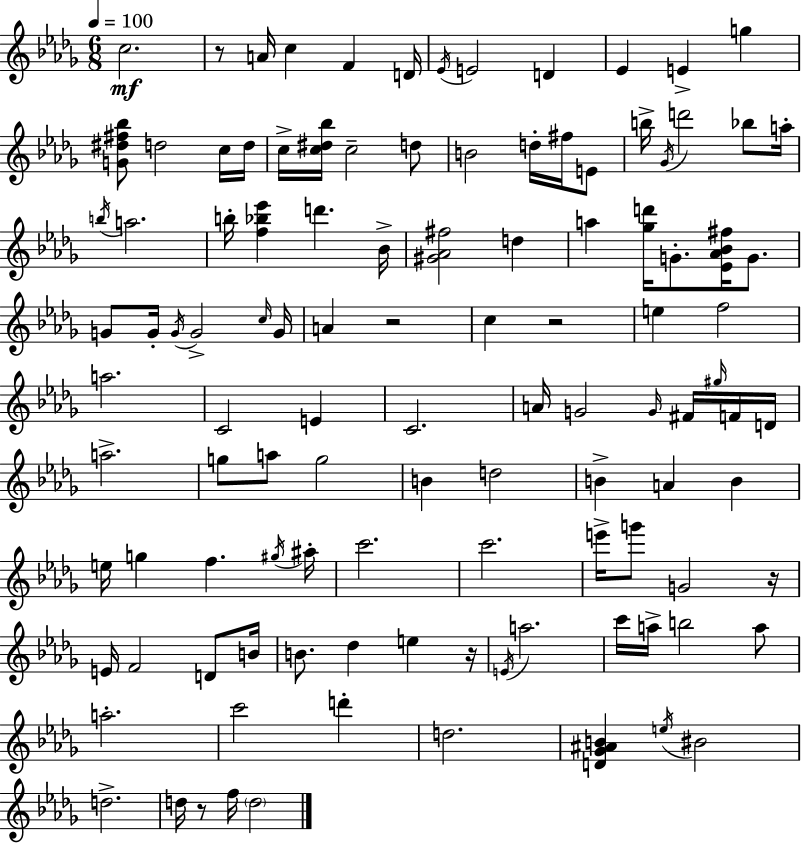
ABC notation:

X:1
T:
M:6/8
L:1/8
Q:1/4=100
K:Bbm
!mf!c6 | z =A/2 c2 F2 =D/2 | {/E/2} =E4 =D2 | E2 !accent!=E2 =g2 |
[=G^d^fb] =d4 c/2 =d/2 | !accent!c/2 [c^db]/2 !tenuto!c4 =d | =B4 .=d/2 ^f/2 =E | !accent!=b/2 {/G/2} =d'4 _b .=a/2 |
{/=b/2} =a6 | .=b/2 [f_be']2 =d'3 !accent!_B/2 | [^GA^f]4 =d2 | =a2 [g=d']/2 .=G3/2 [E_AB^f]/2 =G3/2 |
=G .=G/2 {/=G/2} !accent!=G4 {c/2} =G/2 | =A2 z4 | c2 z4 | =e2 f4 |
=a6 | C4 =E2 | C6 | =A/2 =G4 {=G/2} ^F/2 {^g/2} =F/2 =D/2 |
!accent!=a6 | =g =a =g4 | =B2 =d4 | !accent!=B2 =A2 =B2 |
=e/2 =g2 f3 {/^g/2} .^a/2 | c'6 | c'6 | !accent!=e'/2 =g' =G4 z/2 |
=E/2 F4 =D =B/2 | =B3/2 d2 =e2 z/2 | {/=E/2} =a6 | c'/2 !accent!=a/2 =b4 =a |
.=a6 | c'4 .=d'2 | =d6 | [=DG^A=B]2 {/=e/2} ^B4 |
!accent!=d6 | =d/2 z f/2 =d4 |]